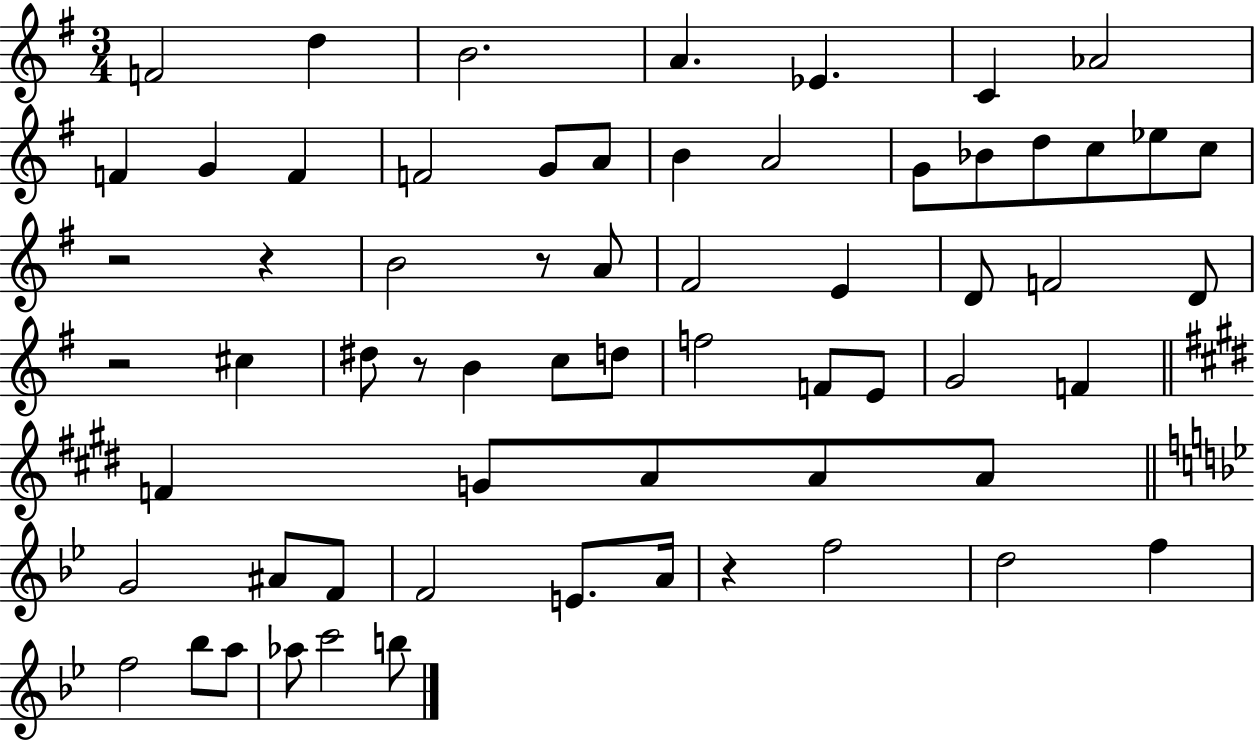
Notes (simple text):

F4/h D5/q B4/h. A4/q. Eb4/q. C4/q Ab4/h F4/q G4/q F4/q F4/h G4/e A4/e B4/q A4/h G4/e Bb4/e D5/e C5/e Eb5/e C5/e R/h R/q B4/h R/e A4/e F#4/h E4/q D4/e F4/h D4/e R/h C#5/q D#5/e R/e B4/q C5/e D5/e F5/h F4/e E4/e G4/h F4/q F4/q G4/e A4/e A4/e A4/e G4/h A#4/e F4/e F4/h E4/e. A4/s R/q F5/h D5/h F5/q F5/h Bb5/e A5/e Ab5/e C6/h B5/e